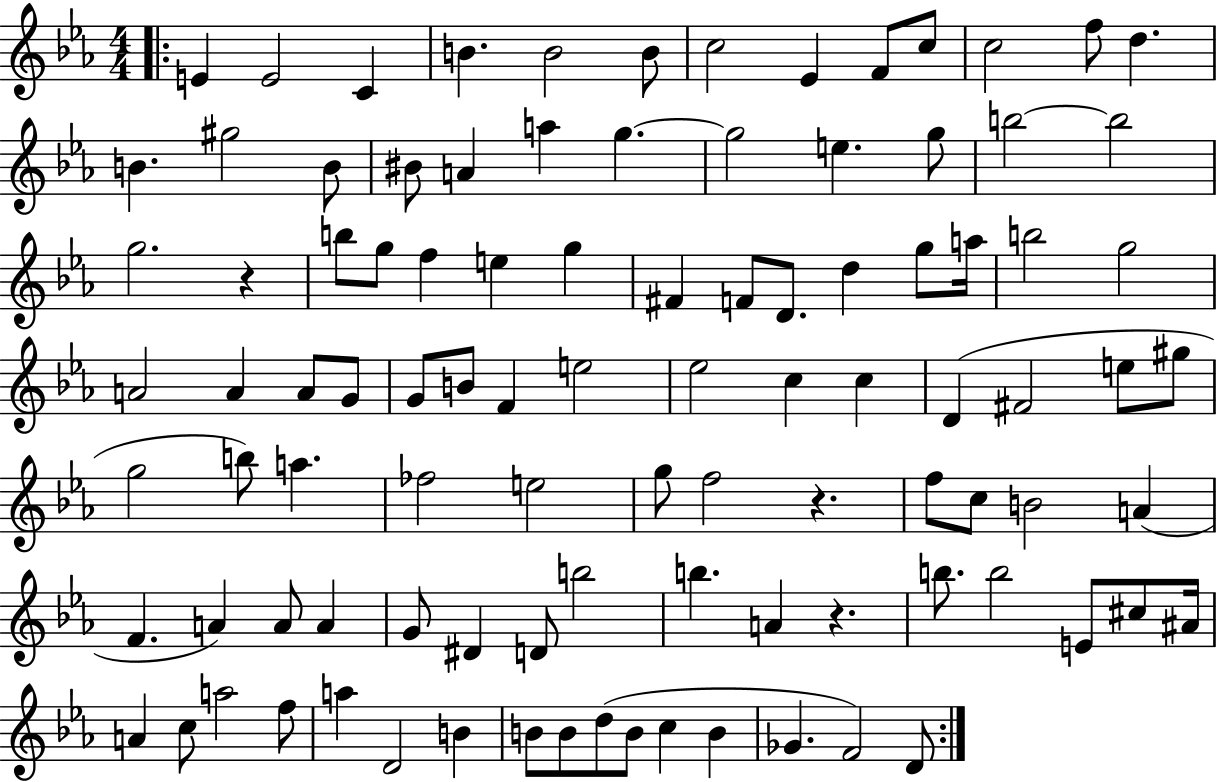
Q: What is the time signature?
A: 4/4